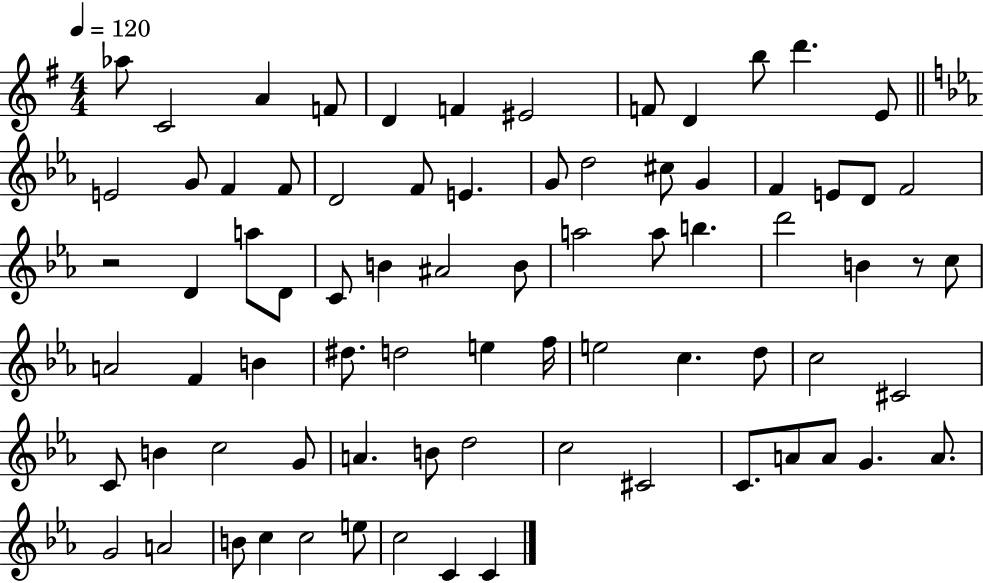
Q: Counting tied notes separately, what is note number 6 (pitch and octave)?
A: F4